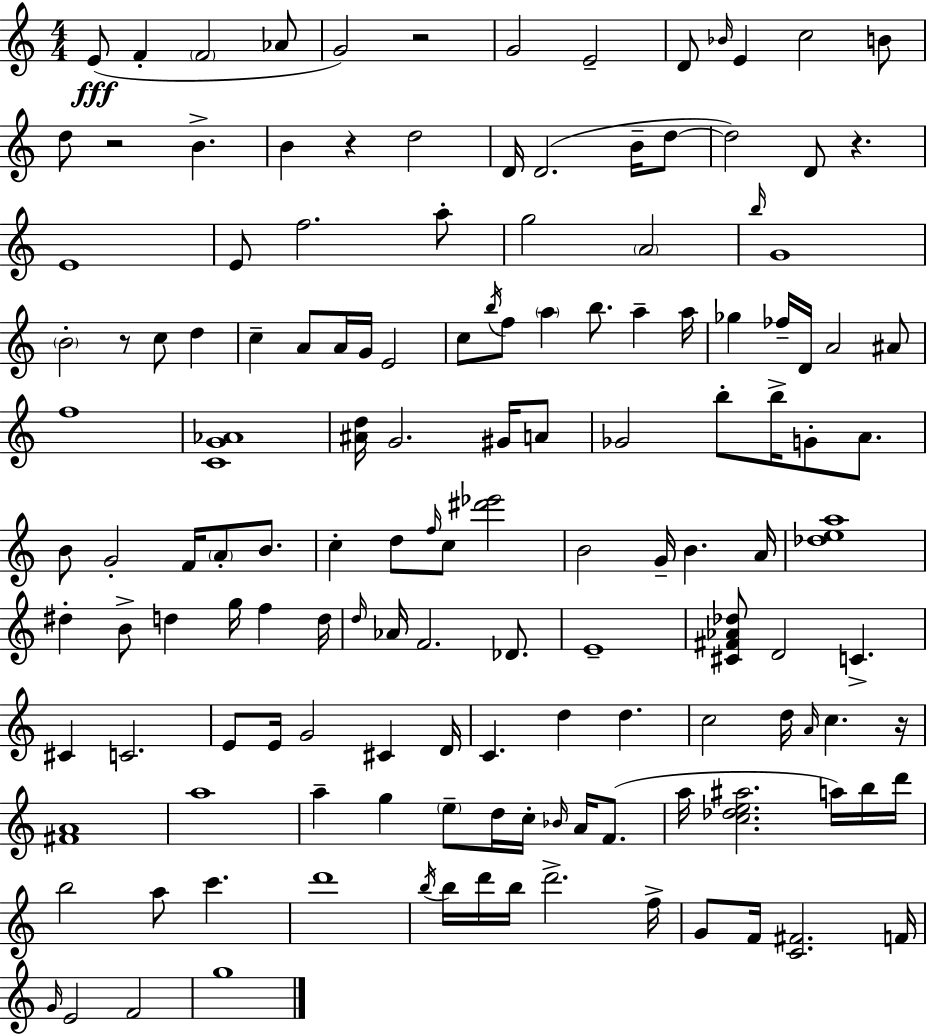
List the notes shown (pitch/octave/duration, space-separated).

E4/e F4/q F4/h Ab4/e G4/h R/h G4/h E4/h D4/e {Bb4/s} E4/q C5/h B4/e D5/e R/h B4/q. B4/q R/q D5/h D4/s D4/h. B4/s D5/e D5/h D4/e R/q. E4/w E4/e F5/h. A5/e G5/h A4/h {B5/s} G4/w B4/h R/e C5/e D5/q C5/q A4/e A4/s G4/s E4/h C5/e {B5/s} F5/e A5/q B5/e. A5/q A5/s Gb5/q Fb5/s D4/s A4/h A#4/e F5/w [C4,G4,Ab4]/w [A#4,D5]/s G4/h. G#4/s A4/e Gb4/h B5/e B5/s G4/e A4/e. B4/e G4/h F4/s A4/e B4/e. C5/q D5/e {F5/s} C5/e [D#6,Eb6]/h B4/h G4/s B4/q. A4/s [Db5,E5,A5]/w D#5/q B4/e D5/q G5/s F5/q D5/s {D5/s} Ab4/s F4/h. Db4/e. E4/w [C#4,F#4,Ab4,Db5]/e D4/h C4/q. C#4/q C4/h. E4/e E4/s G4/h C#4/q D4/s C4/q. D5/q D5/q. C5/h D5/s {A4/s} C5/q. R/s [F#4,A4]/w A5/w A5/q G5/q E5/e D5/s C5/s {Bb4/s} A4/s F4/e. A5/s [C5,Db5,E5,A#5]/h. A5/s B5/s D6/s B5/h A5/e C6/q. D6/w {B5/s} B5/s D6/s B5/s D6/h. F5/s G4/e F4/s [C4,F#4]/h. F4/s {G4/s} E4/h F4/h G5/w